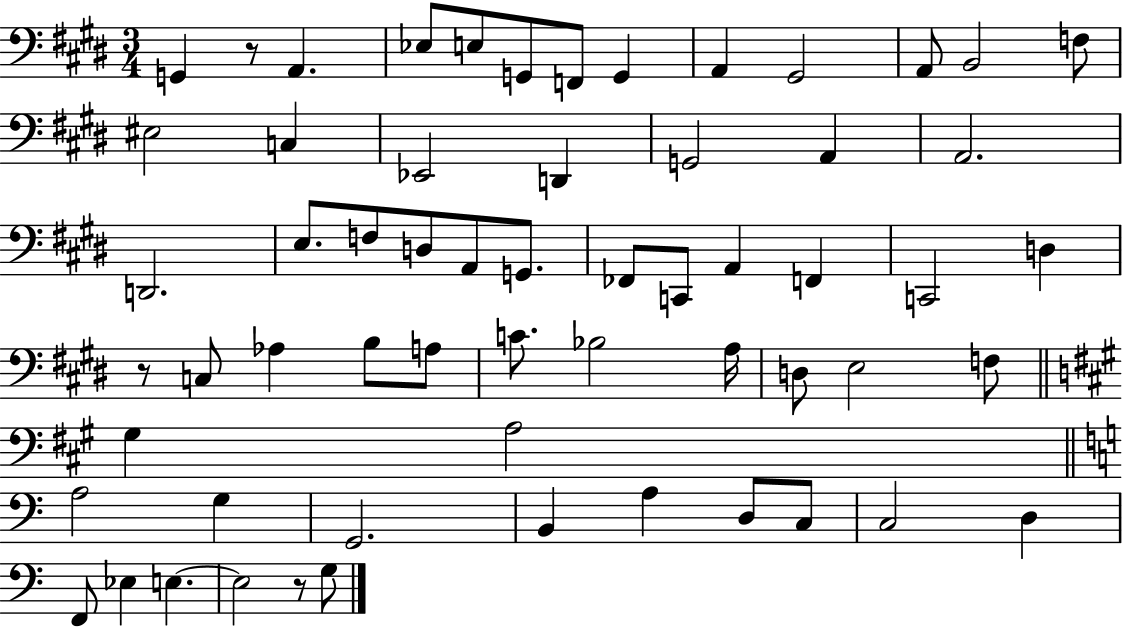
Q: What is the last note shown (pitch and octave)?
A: G3